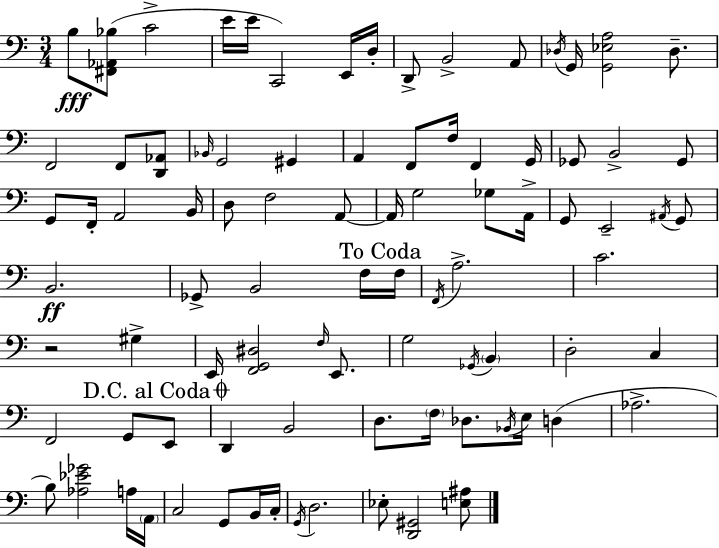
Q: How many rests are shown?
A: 1